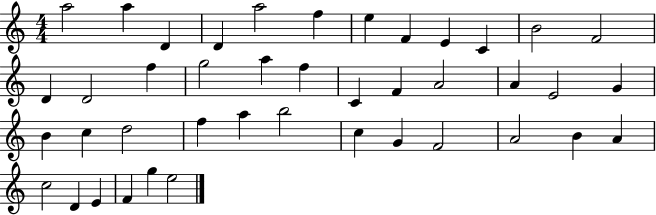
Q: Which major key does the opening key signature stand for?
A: C major